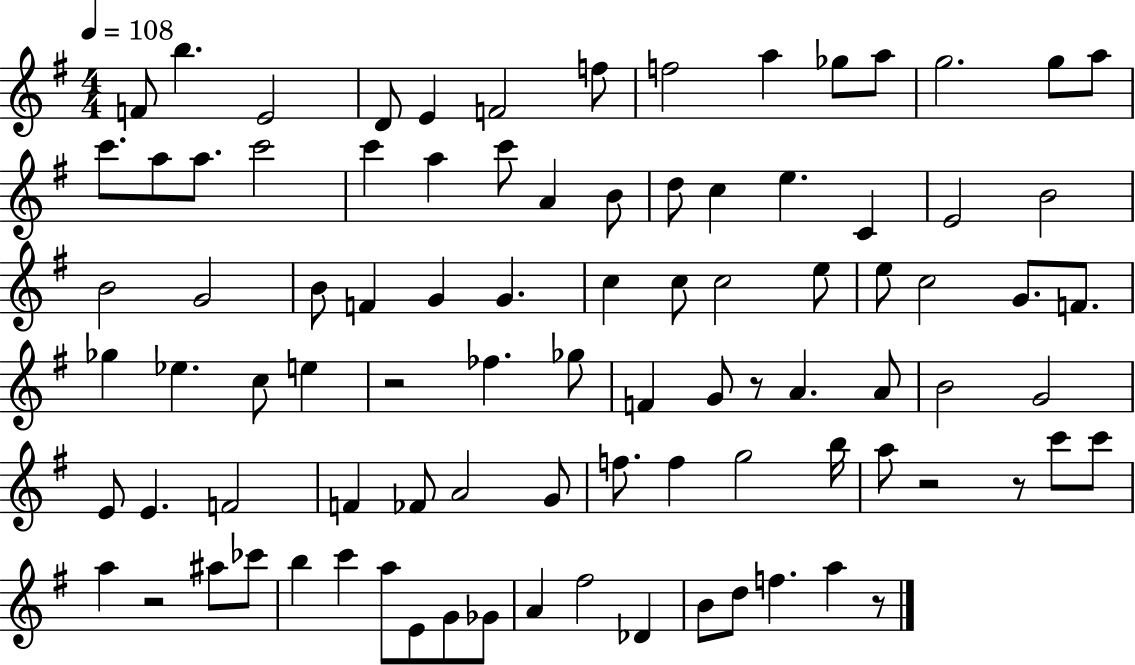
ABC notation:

X:1
T:
M:4/4
L:1/8
Q:1/4=108
K:G
=F b3 E4 | D E2 =F4 =f | =f4 a2 _g a | g6 g a |
c'3/2 a a3/2 c'4 | c'2 a2 c' A2 B | d c2 e3 C2 | E4 B4 |
B4 G4 | B =F2 G2 G3 | c2 c c4 e | e c4 G3/2 =F3/2 |
_g2 _e3 c =e2 | z4 _f3 _g | =F2 G z A3 A | B4 G4 |
E E3 =F4 | =F2 _F A4 G | =f3/2 =f2 g4 b/2 | a z4 z c' c' |
a2 z4 ^a _c' | b2 c'2 a E G _G | A2 f4 _D2 | B d =f3 a2 z |]